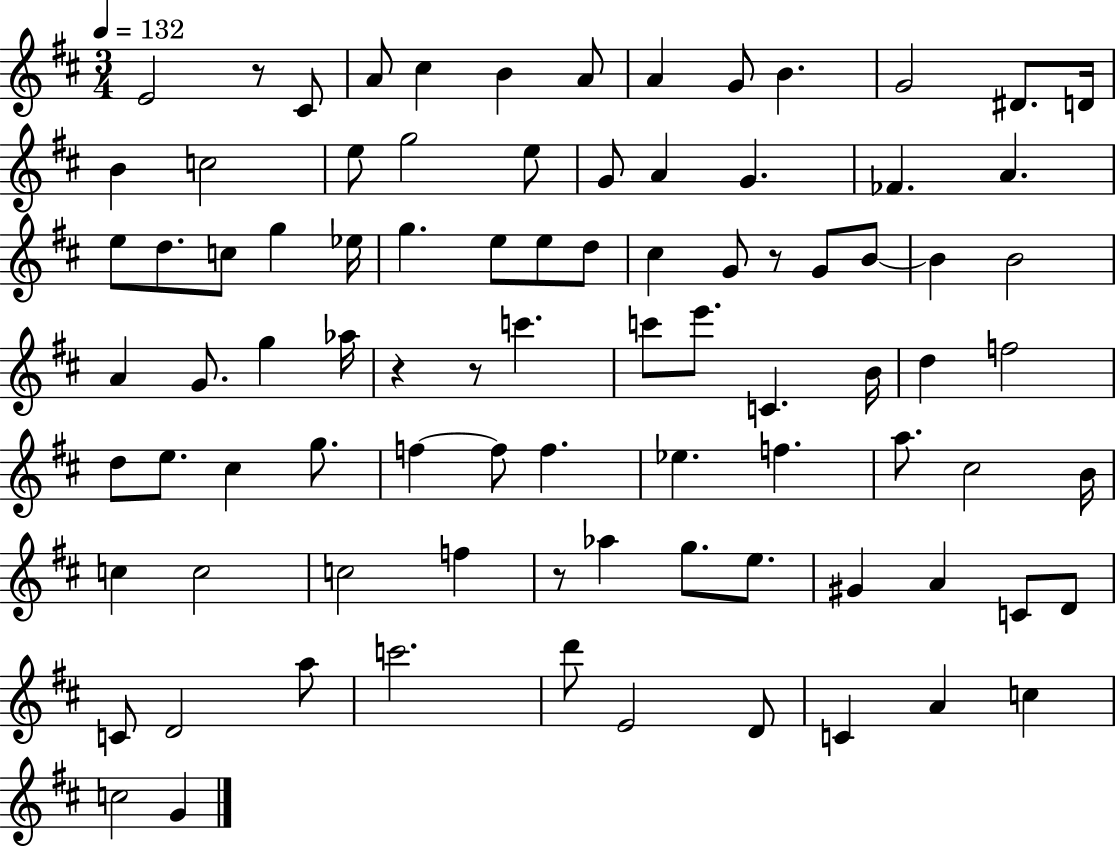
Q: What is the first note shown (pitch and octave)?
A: E4